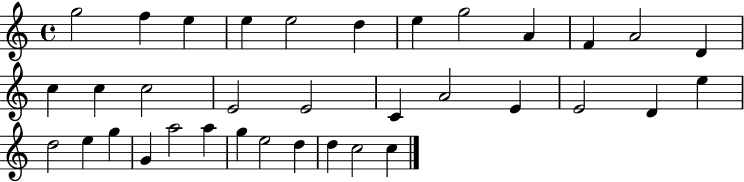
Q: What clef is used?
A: treble